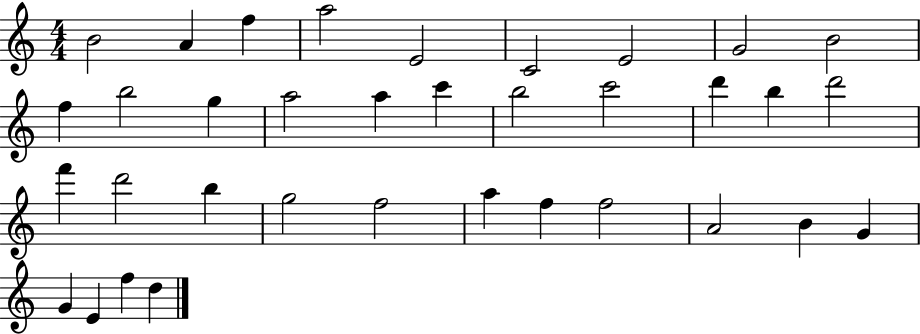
B4/h A4/q F5/q A5/h E4/h C4/h E4/h G4/h B4/h F5/q B5/h G5/q A5/h A5/q C6/q B5/h C6/h D6/q B5/q D6/h F6/q D6/h B5/q G5/h F5/h A5/q F5/q F5/h A4/h B4/q G4/q G4/q E4/q F5/q D5/q